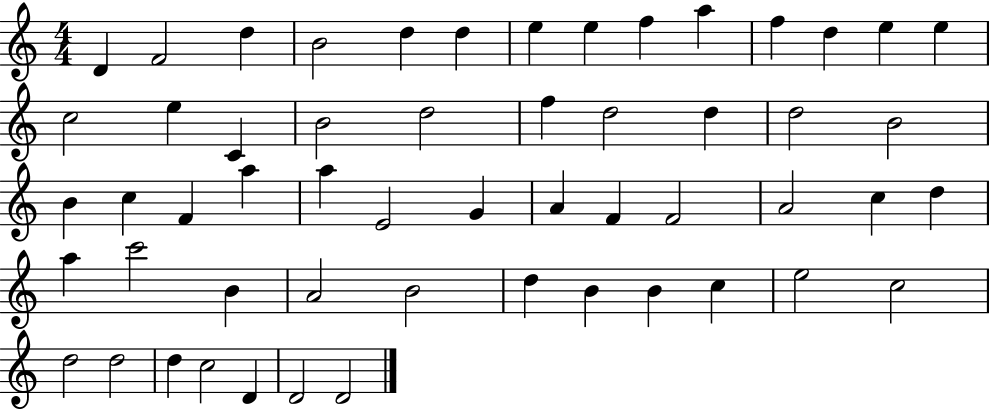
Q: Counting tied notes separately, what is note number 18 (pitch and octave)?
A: B4